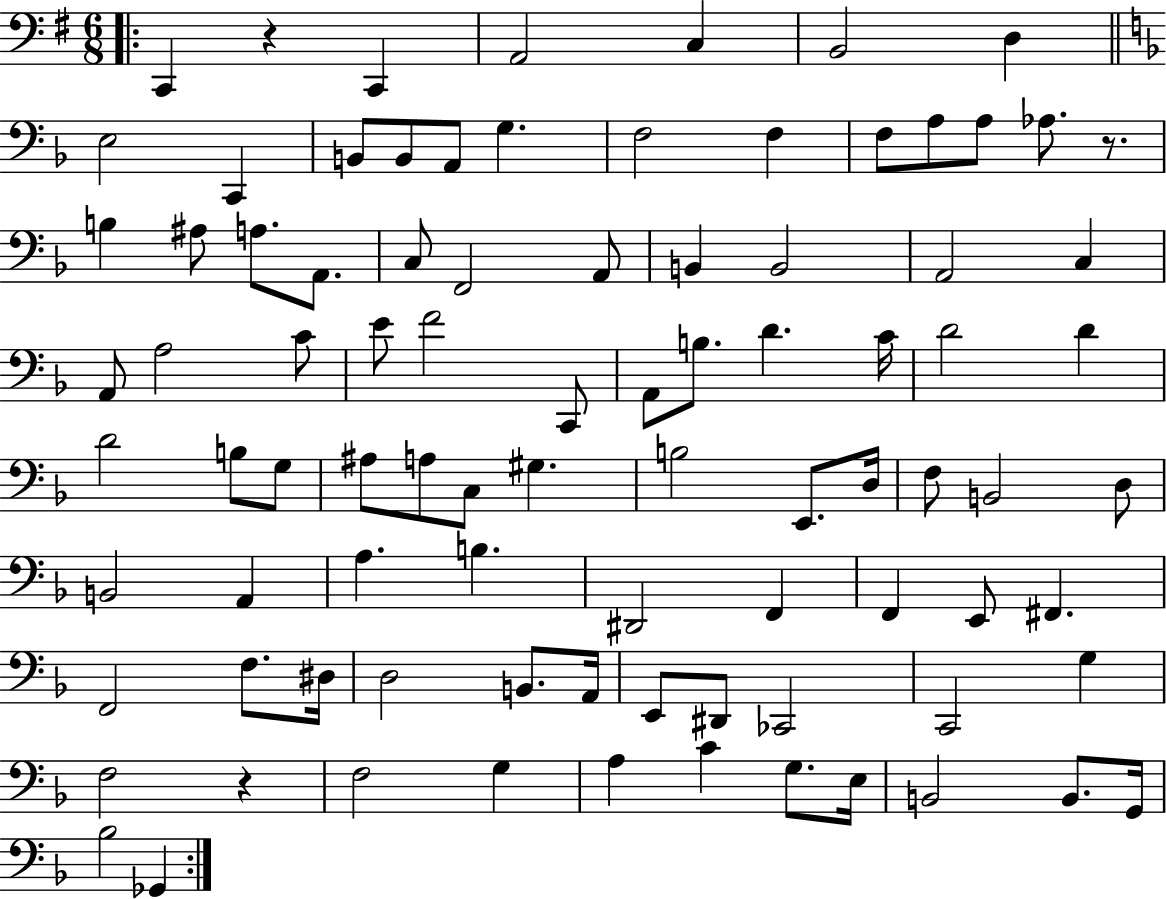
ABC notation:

X:1
T:
M:6/8
L:1/8
K:G clef=bass
|: C,,2 z2 C,,2 | A,,4 C,2 | B,,4 D,2 ||
K:F clef=bass
E,4 C,,2 | =B,, =B,, A,, G,3 | F,4 F,2 | F, A, A, _A,3/2 z3/2 |
=B,2 ^A, =A,3/2 =A,,3/2 | C, F,,4 A,, | =B,,2 =B,,4 | A,,4 C,2 |
A,, A,4 C | E F4 C,, | A,, =B,3/2 D3 C/2 | D4 D2 |
D4 =B, G, | ^A, =A, C, ^G,3 | =B,4 E,,3/2 D,/2 | F, =B,,4 D, |
=B,,4 A,,2 | A,3 =B,3 | ^D,,4 F,,2 | F,,2 E,, ^F,,3 |
F,,4 F,3/2 ^D,/2 | D,4 =B,,3/2 A,,/2 | E,, ^D,, _C,,4 | C,,4 G,2 |
F,4 z2 | F,4 G,2 | A,2 C2 G,3/2 E,/2 | =B,,4 =B,,3/2 G,,/2 |
B,4 _G,,2 :|